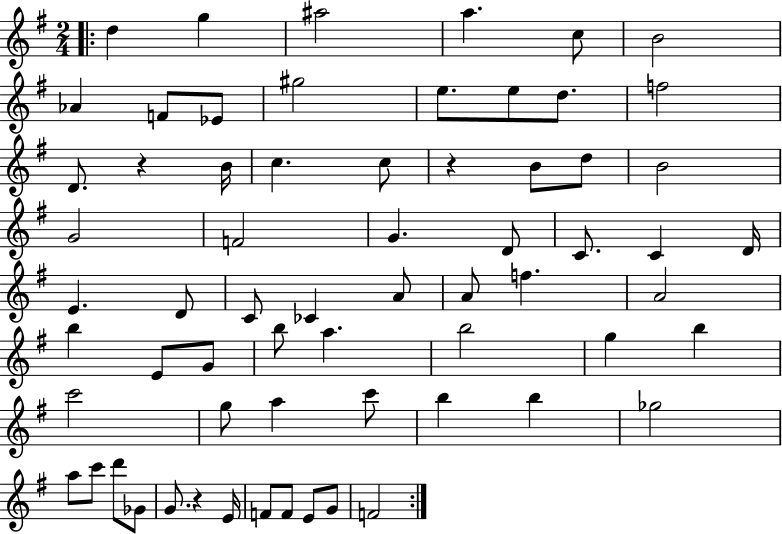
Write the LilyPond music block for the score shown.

{
  \clef treble
  \numericTimeSignature
  \time 2/4
  \key g \major
  \repeat volta 2 { \bar ".|:" d''4 g''4 | ais''2 | a''4. c''8 | b'2 | \break aes'4 f'8 ees'8 | gis''2 | e''8. e''8 d''8. | f''2 | \break d'8. r4 b'16 | c''4. c''8 | r4 b'8 d''8 | b'2 | \break g'2 | f'2 | g'4. d'8 | c'8. c'4 d'16 | \break e'4. d'8 | c'8 ces'4 a'8 | a'8 f''4. | a'2 | \break b''4 e'8 g'8 | b''8 a''4. | b''2 | g''4 b''4 | \break c'''2 | g''8 a''4 c'''8 | b''4 b''4 | ges''2 | \break a''8 c'''8 d'''8 ges'8 | g'8. r4 e'16 | f'8 f'8 e'8 g'8 | f'2 | \break }
}